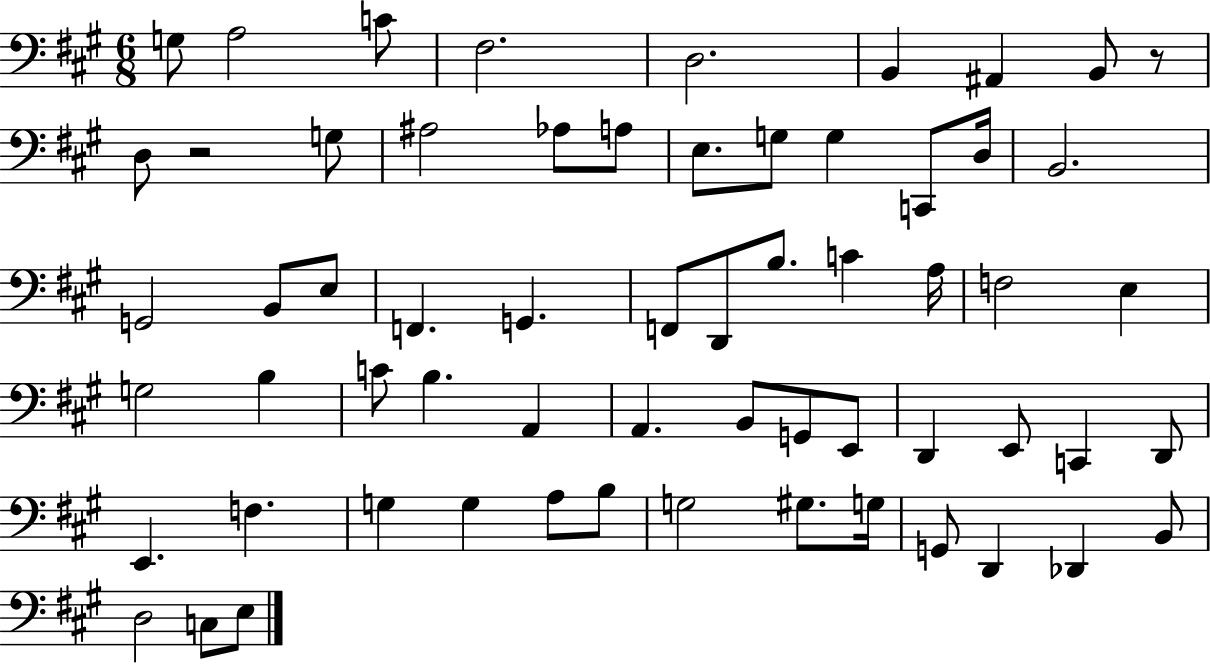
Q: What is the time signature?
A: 6/8